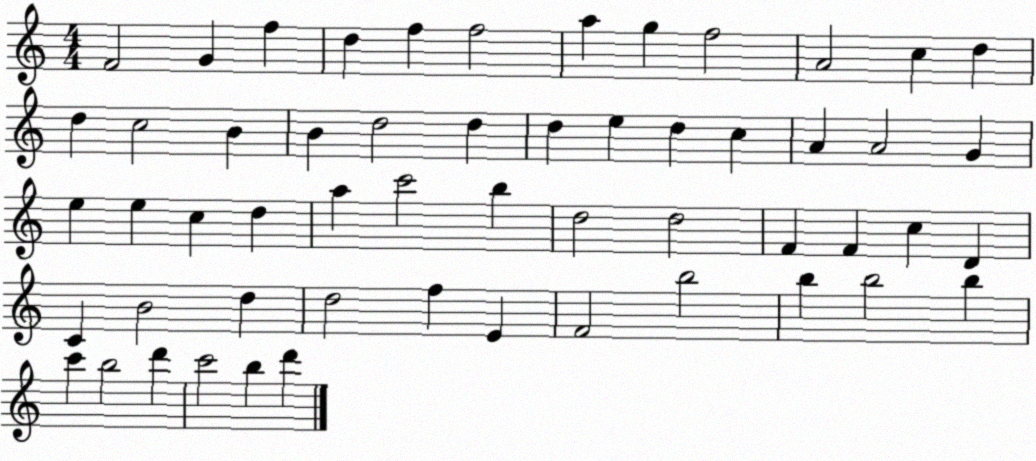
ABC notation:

X:1
T:
M:4/4
L:1/8
K:C
F4 G2 f2 | d2 f2 f4 | a2 g2 f4 | A4 c2 d2 |
d2 c4 B2 | B2 d4 d2 | d2 e2 d2 c2 | A2 A4 G2 |
e2 e2 c2 d2 | a2 c'4 b2 | d4 d4 | F2 F2 c2 D2 |
C2 B4 d2 | d4 f2 E2 | F4 b4 | b2 b4 b2 |
c'2 b4 d'2 | c'4 b2 d'2 |]